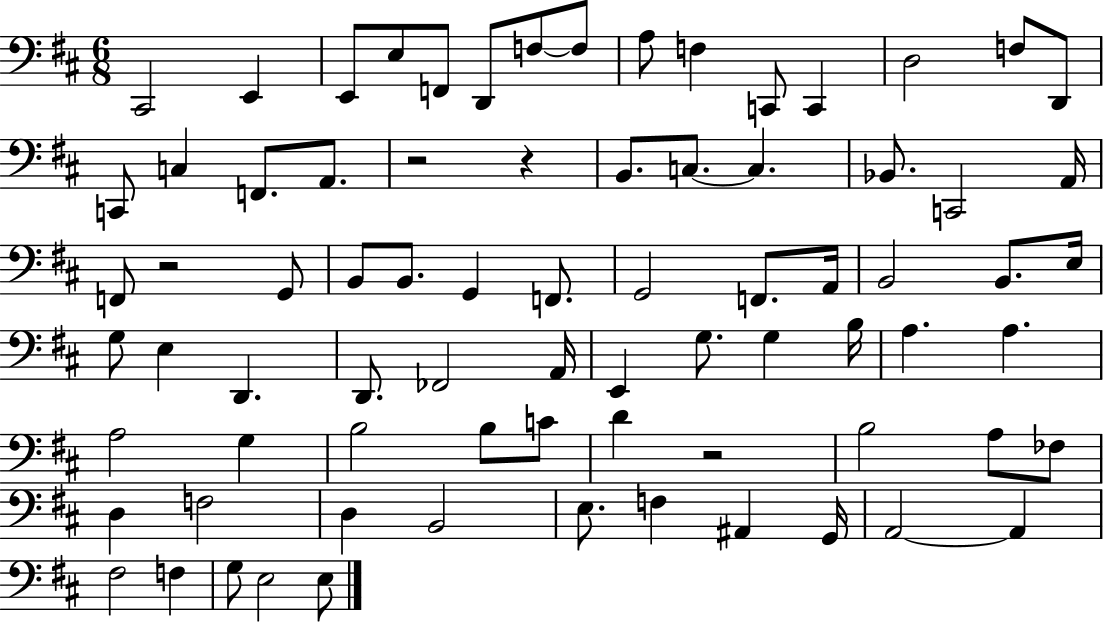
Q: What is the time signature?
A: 6/8